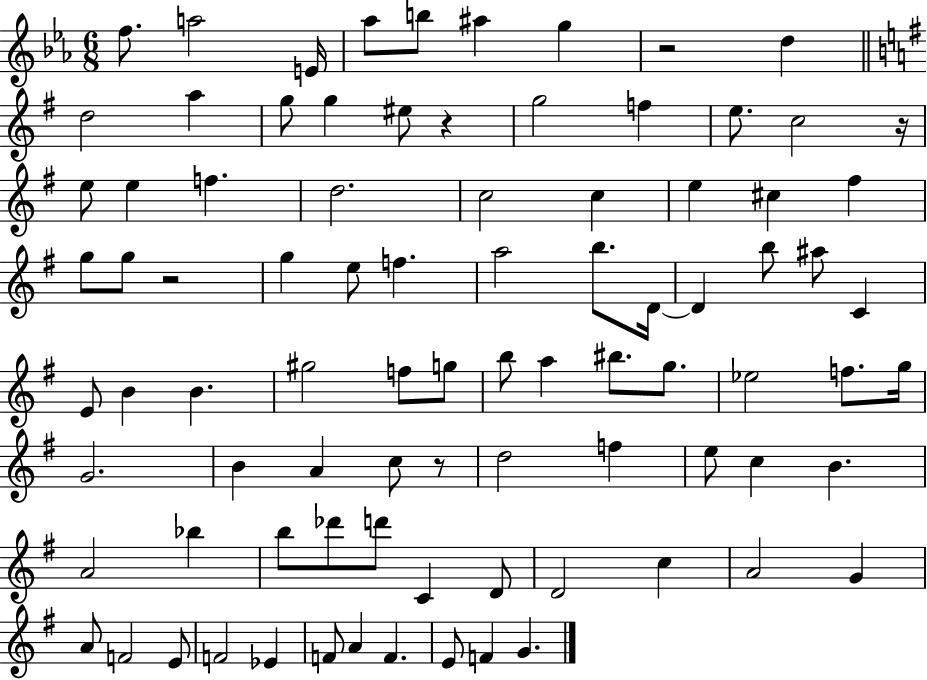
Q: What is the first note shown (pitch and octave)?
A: F5